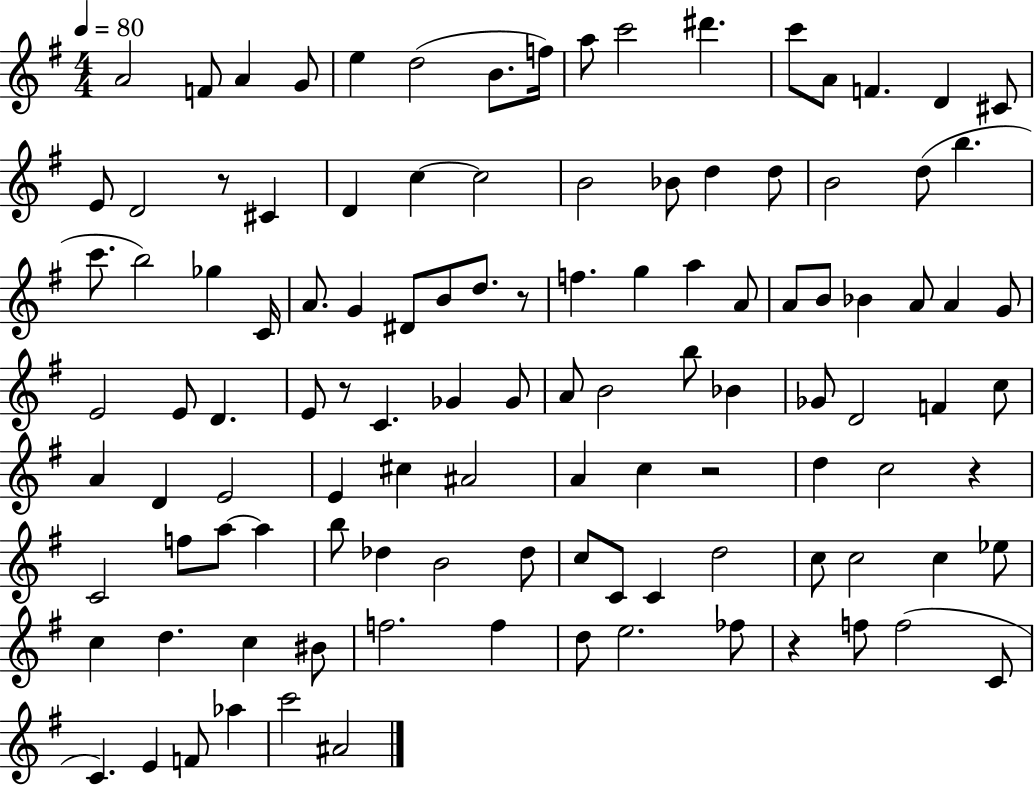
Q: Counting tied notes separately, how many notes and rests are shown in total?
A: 113